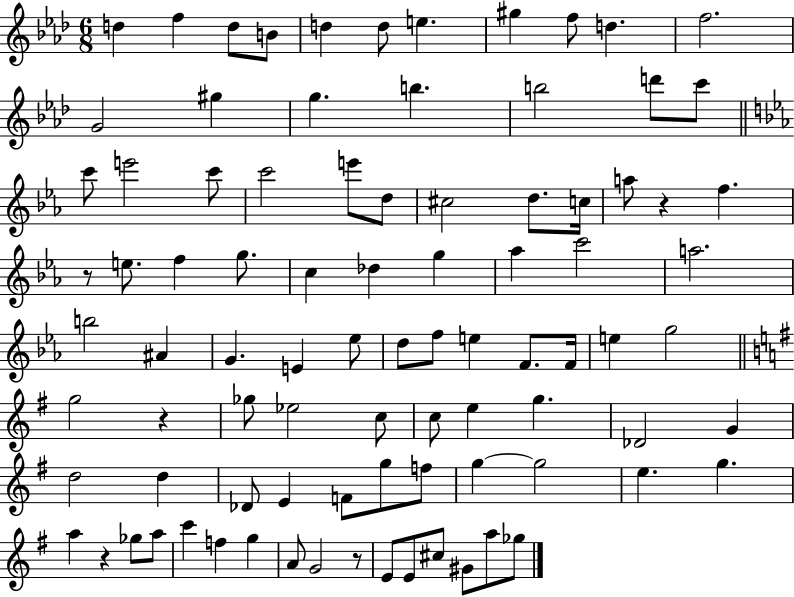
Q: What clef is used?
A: treble